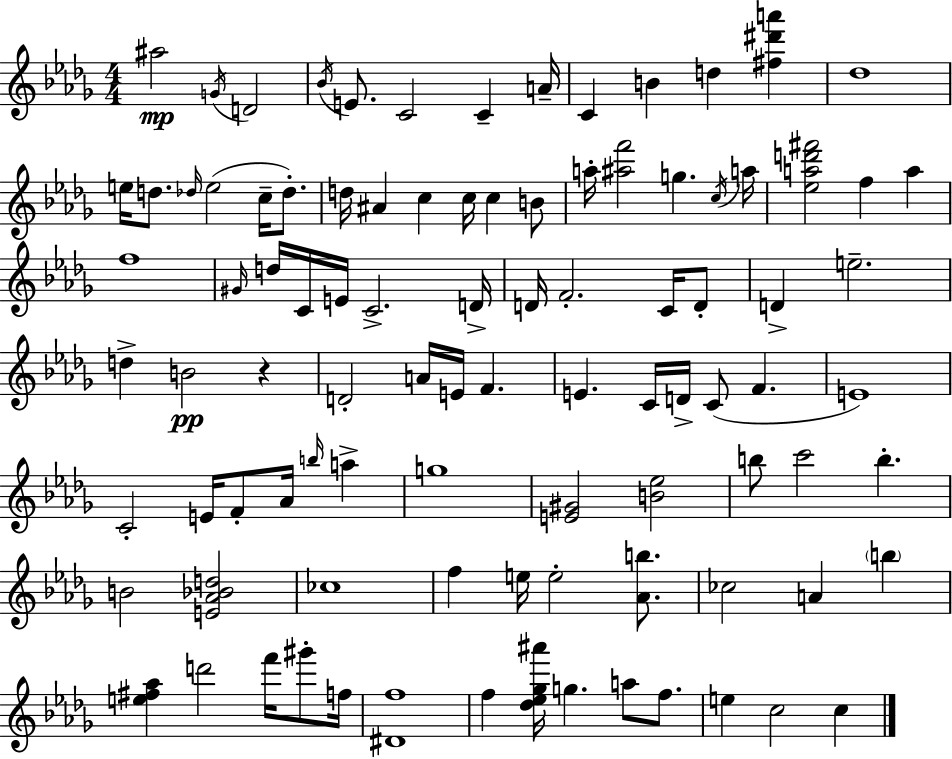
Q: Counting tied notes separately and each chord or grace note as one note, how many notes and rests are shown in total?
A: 95